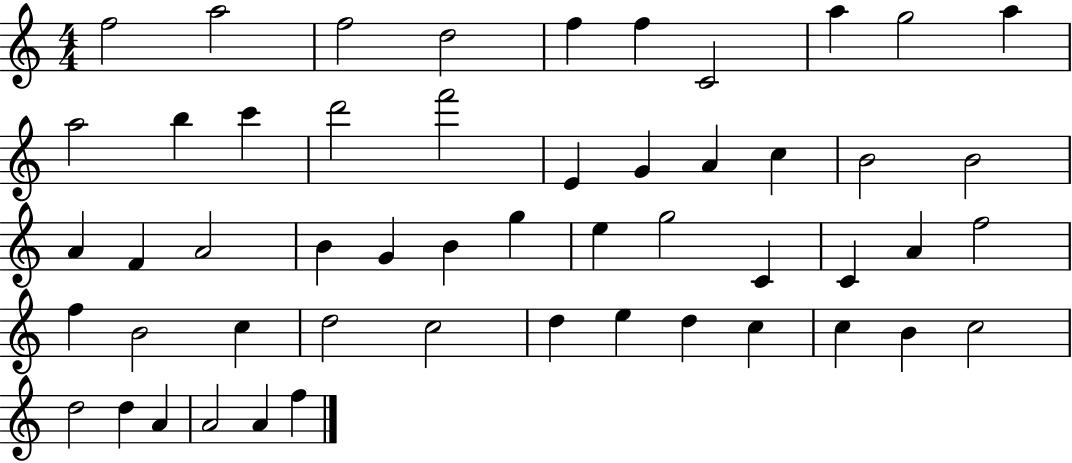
F5/h A5/h F5/h D5/h F5/q F5/q C4/h A5/q G5/h A5/q A5/h B5/q C6/q D6/h F6/h E4/q G4/q A4/q C5/q B4/h B4/h A4/q F4/q A4/h B4/q G4/q B4/q G5/q E5/q G5/h C4/q C4/q A4/q F5/h F5/q B4/h C5/q D5/h C5/h D5/q E5/q D5/q C5/q C5/q B4/q C5/h D5/h D5/q A4/q A4/h A4/q F5/q